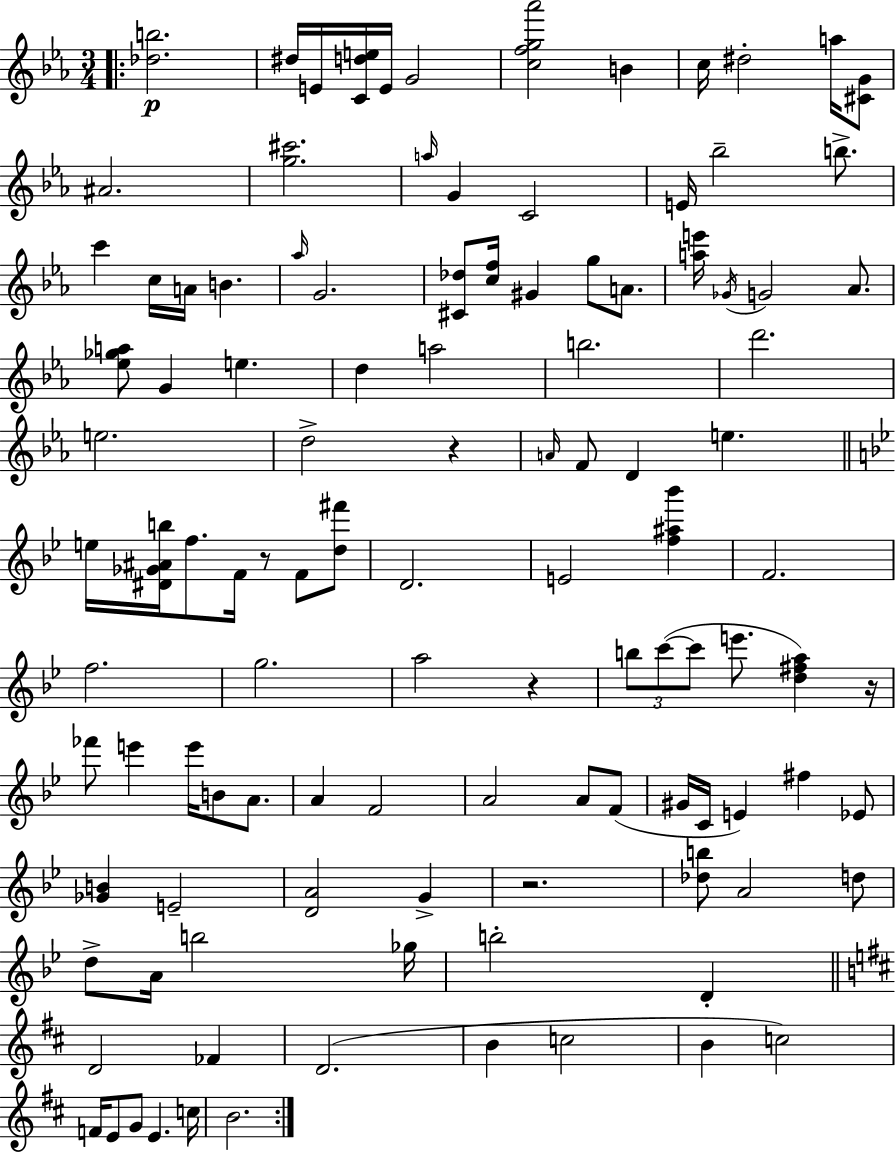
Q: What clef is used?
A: treble